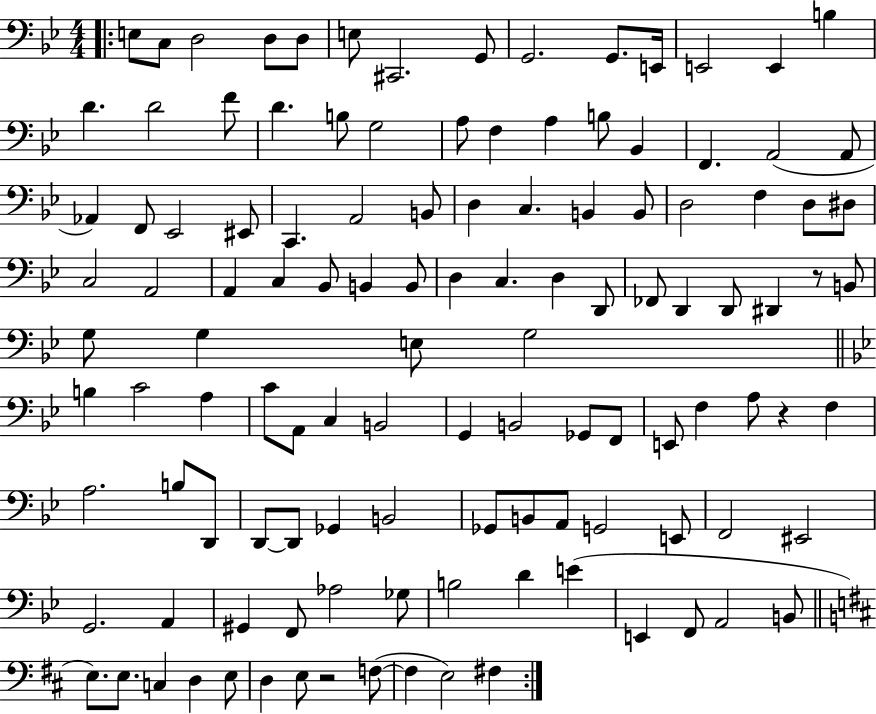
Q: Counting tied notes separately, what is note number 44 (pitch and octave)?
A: C3